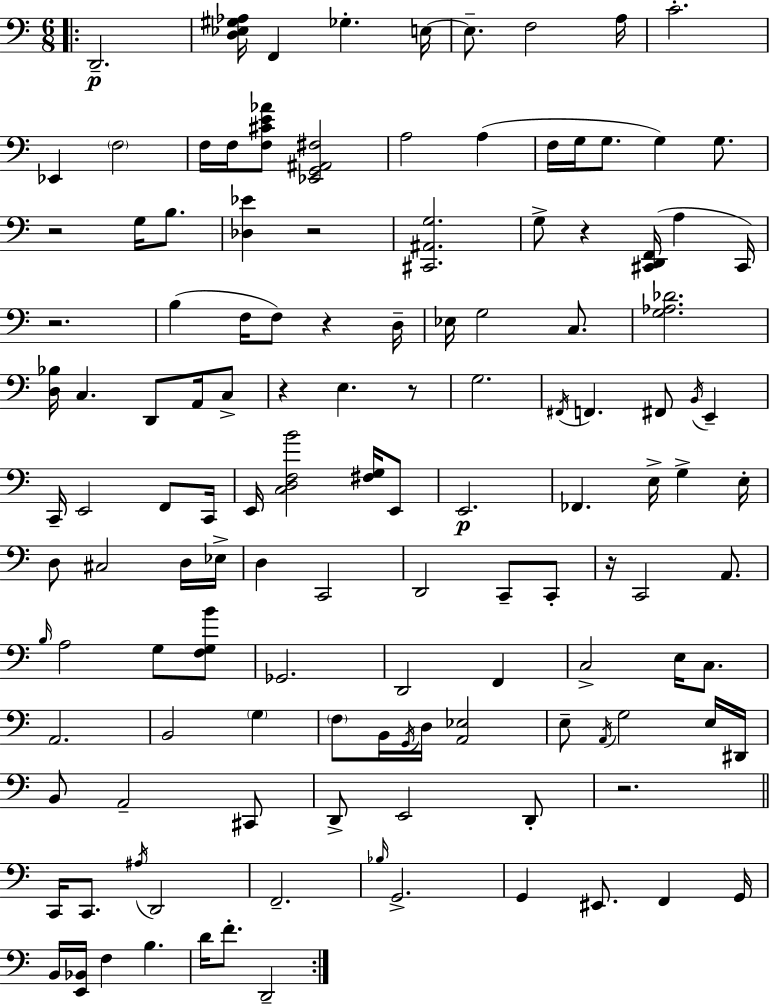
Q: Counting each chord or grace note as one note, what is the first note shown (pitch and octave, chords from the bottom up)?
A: D2